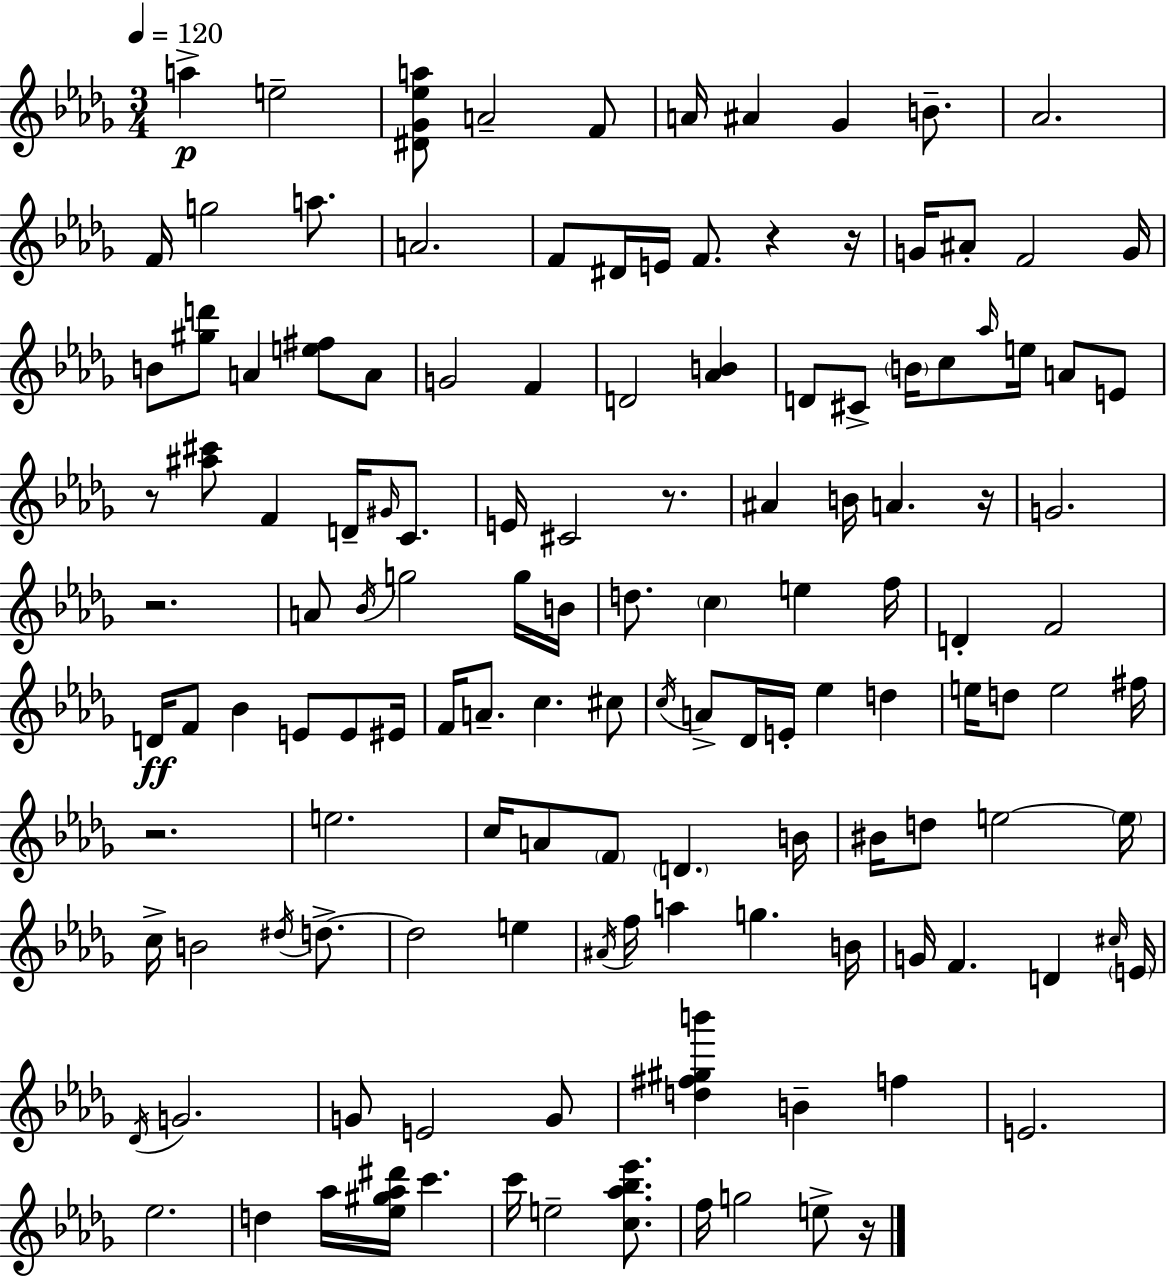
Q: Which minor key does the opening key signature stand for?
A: Bb minor